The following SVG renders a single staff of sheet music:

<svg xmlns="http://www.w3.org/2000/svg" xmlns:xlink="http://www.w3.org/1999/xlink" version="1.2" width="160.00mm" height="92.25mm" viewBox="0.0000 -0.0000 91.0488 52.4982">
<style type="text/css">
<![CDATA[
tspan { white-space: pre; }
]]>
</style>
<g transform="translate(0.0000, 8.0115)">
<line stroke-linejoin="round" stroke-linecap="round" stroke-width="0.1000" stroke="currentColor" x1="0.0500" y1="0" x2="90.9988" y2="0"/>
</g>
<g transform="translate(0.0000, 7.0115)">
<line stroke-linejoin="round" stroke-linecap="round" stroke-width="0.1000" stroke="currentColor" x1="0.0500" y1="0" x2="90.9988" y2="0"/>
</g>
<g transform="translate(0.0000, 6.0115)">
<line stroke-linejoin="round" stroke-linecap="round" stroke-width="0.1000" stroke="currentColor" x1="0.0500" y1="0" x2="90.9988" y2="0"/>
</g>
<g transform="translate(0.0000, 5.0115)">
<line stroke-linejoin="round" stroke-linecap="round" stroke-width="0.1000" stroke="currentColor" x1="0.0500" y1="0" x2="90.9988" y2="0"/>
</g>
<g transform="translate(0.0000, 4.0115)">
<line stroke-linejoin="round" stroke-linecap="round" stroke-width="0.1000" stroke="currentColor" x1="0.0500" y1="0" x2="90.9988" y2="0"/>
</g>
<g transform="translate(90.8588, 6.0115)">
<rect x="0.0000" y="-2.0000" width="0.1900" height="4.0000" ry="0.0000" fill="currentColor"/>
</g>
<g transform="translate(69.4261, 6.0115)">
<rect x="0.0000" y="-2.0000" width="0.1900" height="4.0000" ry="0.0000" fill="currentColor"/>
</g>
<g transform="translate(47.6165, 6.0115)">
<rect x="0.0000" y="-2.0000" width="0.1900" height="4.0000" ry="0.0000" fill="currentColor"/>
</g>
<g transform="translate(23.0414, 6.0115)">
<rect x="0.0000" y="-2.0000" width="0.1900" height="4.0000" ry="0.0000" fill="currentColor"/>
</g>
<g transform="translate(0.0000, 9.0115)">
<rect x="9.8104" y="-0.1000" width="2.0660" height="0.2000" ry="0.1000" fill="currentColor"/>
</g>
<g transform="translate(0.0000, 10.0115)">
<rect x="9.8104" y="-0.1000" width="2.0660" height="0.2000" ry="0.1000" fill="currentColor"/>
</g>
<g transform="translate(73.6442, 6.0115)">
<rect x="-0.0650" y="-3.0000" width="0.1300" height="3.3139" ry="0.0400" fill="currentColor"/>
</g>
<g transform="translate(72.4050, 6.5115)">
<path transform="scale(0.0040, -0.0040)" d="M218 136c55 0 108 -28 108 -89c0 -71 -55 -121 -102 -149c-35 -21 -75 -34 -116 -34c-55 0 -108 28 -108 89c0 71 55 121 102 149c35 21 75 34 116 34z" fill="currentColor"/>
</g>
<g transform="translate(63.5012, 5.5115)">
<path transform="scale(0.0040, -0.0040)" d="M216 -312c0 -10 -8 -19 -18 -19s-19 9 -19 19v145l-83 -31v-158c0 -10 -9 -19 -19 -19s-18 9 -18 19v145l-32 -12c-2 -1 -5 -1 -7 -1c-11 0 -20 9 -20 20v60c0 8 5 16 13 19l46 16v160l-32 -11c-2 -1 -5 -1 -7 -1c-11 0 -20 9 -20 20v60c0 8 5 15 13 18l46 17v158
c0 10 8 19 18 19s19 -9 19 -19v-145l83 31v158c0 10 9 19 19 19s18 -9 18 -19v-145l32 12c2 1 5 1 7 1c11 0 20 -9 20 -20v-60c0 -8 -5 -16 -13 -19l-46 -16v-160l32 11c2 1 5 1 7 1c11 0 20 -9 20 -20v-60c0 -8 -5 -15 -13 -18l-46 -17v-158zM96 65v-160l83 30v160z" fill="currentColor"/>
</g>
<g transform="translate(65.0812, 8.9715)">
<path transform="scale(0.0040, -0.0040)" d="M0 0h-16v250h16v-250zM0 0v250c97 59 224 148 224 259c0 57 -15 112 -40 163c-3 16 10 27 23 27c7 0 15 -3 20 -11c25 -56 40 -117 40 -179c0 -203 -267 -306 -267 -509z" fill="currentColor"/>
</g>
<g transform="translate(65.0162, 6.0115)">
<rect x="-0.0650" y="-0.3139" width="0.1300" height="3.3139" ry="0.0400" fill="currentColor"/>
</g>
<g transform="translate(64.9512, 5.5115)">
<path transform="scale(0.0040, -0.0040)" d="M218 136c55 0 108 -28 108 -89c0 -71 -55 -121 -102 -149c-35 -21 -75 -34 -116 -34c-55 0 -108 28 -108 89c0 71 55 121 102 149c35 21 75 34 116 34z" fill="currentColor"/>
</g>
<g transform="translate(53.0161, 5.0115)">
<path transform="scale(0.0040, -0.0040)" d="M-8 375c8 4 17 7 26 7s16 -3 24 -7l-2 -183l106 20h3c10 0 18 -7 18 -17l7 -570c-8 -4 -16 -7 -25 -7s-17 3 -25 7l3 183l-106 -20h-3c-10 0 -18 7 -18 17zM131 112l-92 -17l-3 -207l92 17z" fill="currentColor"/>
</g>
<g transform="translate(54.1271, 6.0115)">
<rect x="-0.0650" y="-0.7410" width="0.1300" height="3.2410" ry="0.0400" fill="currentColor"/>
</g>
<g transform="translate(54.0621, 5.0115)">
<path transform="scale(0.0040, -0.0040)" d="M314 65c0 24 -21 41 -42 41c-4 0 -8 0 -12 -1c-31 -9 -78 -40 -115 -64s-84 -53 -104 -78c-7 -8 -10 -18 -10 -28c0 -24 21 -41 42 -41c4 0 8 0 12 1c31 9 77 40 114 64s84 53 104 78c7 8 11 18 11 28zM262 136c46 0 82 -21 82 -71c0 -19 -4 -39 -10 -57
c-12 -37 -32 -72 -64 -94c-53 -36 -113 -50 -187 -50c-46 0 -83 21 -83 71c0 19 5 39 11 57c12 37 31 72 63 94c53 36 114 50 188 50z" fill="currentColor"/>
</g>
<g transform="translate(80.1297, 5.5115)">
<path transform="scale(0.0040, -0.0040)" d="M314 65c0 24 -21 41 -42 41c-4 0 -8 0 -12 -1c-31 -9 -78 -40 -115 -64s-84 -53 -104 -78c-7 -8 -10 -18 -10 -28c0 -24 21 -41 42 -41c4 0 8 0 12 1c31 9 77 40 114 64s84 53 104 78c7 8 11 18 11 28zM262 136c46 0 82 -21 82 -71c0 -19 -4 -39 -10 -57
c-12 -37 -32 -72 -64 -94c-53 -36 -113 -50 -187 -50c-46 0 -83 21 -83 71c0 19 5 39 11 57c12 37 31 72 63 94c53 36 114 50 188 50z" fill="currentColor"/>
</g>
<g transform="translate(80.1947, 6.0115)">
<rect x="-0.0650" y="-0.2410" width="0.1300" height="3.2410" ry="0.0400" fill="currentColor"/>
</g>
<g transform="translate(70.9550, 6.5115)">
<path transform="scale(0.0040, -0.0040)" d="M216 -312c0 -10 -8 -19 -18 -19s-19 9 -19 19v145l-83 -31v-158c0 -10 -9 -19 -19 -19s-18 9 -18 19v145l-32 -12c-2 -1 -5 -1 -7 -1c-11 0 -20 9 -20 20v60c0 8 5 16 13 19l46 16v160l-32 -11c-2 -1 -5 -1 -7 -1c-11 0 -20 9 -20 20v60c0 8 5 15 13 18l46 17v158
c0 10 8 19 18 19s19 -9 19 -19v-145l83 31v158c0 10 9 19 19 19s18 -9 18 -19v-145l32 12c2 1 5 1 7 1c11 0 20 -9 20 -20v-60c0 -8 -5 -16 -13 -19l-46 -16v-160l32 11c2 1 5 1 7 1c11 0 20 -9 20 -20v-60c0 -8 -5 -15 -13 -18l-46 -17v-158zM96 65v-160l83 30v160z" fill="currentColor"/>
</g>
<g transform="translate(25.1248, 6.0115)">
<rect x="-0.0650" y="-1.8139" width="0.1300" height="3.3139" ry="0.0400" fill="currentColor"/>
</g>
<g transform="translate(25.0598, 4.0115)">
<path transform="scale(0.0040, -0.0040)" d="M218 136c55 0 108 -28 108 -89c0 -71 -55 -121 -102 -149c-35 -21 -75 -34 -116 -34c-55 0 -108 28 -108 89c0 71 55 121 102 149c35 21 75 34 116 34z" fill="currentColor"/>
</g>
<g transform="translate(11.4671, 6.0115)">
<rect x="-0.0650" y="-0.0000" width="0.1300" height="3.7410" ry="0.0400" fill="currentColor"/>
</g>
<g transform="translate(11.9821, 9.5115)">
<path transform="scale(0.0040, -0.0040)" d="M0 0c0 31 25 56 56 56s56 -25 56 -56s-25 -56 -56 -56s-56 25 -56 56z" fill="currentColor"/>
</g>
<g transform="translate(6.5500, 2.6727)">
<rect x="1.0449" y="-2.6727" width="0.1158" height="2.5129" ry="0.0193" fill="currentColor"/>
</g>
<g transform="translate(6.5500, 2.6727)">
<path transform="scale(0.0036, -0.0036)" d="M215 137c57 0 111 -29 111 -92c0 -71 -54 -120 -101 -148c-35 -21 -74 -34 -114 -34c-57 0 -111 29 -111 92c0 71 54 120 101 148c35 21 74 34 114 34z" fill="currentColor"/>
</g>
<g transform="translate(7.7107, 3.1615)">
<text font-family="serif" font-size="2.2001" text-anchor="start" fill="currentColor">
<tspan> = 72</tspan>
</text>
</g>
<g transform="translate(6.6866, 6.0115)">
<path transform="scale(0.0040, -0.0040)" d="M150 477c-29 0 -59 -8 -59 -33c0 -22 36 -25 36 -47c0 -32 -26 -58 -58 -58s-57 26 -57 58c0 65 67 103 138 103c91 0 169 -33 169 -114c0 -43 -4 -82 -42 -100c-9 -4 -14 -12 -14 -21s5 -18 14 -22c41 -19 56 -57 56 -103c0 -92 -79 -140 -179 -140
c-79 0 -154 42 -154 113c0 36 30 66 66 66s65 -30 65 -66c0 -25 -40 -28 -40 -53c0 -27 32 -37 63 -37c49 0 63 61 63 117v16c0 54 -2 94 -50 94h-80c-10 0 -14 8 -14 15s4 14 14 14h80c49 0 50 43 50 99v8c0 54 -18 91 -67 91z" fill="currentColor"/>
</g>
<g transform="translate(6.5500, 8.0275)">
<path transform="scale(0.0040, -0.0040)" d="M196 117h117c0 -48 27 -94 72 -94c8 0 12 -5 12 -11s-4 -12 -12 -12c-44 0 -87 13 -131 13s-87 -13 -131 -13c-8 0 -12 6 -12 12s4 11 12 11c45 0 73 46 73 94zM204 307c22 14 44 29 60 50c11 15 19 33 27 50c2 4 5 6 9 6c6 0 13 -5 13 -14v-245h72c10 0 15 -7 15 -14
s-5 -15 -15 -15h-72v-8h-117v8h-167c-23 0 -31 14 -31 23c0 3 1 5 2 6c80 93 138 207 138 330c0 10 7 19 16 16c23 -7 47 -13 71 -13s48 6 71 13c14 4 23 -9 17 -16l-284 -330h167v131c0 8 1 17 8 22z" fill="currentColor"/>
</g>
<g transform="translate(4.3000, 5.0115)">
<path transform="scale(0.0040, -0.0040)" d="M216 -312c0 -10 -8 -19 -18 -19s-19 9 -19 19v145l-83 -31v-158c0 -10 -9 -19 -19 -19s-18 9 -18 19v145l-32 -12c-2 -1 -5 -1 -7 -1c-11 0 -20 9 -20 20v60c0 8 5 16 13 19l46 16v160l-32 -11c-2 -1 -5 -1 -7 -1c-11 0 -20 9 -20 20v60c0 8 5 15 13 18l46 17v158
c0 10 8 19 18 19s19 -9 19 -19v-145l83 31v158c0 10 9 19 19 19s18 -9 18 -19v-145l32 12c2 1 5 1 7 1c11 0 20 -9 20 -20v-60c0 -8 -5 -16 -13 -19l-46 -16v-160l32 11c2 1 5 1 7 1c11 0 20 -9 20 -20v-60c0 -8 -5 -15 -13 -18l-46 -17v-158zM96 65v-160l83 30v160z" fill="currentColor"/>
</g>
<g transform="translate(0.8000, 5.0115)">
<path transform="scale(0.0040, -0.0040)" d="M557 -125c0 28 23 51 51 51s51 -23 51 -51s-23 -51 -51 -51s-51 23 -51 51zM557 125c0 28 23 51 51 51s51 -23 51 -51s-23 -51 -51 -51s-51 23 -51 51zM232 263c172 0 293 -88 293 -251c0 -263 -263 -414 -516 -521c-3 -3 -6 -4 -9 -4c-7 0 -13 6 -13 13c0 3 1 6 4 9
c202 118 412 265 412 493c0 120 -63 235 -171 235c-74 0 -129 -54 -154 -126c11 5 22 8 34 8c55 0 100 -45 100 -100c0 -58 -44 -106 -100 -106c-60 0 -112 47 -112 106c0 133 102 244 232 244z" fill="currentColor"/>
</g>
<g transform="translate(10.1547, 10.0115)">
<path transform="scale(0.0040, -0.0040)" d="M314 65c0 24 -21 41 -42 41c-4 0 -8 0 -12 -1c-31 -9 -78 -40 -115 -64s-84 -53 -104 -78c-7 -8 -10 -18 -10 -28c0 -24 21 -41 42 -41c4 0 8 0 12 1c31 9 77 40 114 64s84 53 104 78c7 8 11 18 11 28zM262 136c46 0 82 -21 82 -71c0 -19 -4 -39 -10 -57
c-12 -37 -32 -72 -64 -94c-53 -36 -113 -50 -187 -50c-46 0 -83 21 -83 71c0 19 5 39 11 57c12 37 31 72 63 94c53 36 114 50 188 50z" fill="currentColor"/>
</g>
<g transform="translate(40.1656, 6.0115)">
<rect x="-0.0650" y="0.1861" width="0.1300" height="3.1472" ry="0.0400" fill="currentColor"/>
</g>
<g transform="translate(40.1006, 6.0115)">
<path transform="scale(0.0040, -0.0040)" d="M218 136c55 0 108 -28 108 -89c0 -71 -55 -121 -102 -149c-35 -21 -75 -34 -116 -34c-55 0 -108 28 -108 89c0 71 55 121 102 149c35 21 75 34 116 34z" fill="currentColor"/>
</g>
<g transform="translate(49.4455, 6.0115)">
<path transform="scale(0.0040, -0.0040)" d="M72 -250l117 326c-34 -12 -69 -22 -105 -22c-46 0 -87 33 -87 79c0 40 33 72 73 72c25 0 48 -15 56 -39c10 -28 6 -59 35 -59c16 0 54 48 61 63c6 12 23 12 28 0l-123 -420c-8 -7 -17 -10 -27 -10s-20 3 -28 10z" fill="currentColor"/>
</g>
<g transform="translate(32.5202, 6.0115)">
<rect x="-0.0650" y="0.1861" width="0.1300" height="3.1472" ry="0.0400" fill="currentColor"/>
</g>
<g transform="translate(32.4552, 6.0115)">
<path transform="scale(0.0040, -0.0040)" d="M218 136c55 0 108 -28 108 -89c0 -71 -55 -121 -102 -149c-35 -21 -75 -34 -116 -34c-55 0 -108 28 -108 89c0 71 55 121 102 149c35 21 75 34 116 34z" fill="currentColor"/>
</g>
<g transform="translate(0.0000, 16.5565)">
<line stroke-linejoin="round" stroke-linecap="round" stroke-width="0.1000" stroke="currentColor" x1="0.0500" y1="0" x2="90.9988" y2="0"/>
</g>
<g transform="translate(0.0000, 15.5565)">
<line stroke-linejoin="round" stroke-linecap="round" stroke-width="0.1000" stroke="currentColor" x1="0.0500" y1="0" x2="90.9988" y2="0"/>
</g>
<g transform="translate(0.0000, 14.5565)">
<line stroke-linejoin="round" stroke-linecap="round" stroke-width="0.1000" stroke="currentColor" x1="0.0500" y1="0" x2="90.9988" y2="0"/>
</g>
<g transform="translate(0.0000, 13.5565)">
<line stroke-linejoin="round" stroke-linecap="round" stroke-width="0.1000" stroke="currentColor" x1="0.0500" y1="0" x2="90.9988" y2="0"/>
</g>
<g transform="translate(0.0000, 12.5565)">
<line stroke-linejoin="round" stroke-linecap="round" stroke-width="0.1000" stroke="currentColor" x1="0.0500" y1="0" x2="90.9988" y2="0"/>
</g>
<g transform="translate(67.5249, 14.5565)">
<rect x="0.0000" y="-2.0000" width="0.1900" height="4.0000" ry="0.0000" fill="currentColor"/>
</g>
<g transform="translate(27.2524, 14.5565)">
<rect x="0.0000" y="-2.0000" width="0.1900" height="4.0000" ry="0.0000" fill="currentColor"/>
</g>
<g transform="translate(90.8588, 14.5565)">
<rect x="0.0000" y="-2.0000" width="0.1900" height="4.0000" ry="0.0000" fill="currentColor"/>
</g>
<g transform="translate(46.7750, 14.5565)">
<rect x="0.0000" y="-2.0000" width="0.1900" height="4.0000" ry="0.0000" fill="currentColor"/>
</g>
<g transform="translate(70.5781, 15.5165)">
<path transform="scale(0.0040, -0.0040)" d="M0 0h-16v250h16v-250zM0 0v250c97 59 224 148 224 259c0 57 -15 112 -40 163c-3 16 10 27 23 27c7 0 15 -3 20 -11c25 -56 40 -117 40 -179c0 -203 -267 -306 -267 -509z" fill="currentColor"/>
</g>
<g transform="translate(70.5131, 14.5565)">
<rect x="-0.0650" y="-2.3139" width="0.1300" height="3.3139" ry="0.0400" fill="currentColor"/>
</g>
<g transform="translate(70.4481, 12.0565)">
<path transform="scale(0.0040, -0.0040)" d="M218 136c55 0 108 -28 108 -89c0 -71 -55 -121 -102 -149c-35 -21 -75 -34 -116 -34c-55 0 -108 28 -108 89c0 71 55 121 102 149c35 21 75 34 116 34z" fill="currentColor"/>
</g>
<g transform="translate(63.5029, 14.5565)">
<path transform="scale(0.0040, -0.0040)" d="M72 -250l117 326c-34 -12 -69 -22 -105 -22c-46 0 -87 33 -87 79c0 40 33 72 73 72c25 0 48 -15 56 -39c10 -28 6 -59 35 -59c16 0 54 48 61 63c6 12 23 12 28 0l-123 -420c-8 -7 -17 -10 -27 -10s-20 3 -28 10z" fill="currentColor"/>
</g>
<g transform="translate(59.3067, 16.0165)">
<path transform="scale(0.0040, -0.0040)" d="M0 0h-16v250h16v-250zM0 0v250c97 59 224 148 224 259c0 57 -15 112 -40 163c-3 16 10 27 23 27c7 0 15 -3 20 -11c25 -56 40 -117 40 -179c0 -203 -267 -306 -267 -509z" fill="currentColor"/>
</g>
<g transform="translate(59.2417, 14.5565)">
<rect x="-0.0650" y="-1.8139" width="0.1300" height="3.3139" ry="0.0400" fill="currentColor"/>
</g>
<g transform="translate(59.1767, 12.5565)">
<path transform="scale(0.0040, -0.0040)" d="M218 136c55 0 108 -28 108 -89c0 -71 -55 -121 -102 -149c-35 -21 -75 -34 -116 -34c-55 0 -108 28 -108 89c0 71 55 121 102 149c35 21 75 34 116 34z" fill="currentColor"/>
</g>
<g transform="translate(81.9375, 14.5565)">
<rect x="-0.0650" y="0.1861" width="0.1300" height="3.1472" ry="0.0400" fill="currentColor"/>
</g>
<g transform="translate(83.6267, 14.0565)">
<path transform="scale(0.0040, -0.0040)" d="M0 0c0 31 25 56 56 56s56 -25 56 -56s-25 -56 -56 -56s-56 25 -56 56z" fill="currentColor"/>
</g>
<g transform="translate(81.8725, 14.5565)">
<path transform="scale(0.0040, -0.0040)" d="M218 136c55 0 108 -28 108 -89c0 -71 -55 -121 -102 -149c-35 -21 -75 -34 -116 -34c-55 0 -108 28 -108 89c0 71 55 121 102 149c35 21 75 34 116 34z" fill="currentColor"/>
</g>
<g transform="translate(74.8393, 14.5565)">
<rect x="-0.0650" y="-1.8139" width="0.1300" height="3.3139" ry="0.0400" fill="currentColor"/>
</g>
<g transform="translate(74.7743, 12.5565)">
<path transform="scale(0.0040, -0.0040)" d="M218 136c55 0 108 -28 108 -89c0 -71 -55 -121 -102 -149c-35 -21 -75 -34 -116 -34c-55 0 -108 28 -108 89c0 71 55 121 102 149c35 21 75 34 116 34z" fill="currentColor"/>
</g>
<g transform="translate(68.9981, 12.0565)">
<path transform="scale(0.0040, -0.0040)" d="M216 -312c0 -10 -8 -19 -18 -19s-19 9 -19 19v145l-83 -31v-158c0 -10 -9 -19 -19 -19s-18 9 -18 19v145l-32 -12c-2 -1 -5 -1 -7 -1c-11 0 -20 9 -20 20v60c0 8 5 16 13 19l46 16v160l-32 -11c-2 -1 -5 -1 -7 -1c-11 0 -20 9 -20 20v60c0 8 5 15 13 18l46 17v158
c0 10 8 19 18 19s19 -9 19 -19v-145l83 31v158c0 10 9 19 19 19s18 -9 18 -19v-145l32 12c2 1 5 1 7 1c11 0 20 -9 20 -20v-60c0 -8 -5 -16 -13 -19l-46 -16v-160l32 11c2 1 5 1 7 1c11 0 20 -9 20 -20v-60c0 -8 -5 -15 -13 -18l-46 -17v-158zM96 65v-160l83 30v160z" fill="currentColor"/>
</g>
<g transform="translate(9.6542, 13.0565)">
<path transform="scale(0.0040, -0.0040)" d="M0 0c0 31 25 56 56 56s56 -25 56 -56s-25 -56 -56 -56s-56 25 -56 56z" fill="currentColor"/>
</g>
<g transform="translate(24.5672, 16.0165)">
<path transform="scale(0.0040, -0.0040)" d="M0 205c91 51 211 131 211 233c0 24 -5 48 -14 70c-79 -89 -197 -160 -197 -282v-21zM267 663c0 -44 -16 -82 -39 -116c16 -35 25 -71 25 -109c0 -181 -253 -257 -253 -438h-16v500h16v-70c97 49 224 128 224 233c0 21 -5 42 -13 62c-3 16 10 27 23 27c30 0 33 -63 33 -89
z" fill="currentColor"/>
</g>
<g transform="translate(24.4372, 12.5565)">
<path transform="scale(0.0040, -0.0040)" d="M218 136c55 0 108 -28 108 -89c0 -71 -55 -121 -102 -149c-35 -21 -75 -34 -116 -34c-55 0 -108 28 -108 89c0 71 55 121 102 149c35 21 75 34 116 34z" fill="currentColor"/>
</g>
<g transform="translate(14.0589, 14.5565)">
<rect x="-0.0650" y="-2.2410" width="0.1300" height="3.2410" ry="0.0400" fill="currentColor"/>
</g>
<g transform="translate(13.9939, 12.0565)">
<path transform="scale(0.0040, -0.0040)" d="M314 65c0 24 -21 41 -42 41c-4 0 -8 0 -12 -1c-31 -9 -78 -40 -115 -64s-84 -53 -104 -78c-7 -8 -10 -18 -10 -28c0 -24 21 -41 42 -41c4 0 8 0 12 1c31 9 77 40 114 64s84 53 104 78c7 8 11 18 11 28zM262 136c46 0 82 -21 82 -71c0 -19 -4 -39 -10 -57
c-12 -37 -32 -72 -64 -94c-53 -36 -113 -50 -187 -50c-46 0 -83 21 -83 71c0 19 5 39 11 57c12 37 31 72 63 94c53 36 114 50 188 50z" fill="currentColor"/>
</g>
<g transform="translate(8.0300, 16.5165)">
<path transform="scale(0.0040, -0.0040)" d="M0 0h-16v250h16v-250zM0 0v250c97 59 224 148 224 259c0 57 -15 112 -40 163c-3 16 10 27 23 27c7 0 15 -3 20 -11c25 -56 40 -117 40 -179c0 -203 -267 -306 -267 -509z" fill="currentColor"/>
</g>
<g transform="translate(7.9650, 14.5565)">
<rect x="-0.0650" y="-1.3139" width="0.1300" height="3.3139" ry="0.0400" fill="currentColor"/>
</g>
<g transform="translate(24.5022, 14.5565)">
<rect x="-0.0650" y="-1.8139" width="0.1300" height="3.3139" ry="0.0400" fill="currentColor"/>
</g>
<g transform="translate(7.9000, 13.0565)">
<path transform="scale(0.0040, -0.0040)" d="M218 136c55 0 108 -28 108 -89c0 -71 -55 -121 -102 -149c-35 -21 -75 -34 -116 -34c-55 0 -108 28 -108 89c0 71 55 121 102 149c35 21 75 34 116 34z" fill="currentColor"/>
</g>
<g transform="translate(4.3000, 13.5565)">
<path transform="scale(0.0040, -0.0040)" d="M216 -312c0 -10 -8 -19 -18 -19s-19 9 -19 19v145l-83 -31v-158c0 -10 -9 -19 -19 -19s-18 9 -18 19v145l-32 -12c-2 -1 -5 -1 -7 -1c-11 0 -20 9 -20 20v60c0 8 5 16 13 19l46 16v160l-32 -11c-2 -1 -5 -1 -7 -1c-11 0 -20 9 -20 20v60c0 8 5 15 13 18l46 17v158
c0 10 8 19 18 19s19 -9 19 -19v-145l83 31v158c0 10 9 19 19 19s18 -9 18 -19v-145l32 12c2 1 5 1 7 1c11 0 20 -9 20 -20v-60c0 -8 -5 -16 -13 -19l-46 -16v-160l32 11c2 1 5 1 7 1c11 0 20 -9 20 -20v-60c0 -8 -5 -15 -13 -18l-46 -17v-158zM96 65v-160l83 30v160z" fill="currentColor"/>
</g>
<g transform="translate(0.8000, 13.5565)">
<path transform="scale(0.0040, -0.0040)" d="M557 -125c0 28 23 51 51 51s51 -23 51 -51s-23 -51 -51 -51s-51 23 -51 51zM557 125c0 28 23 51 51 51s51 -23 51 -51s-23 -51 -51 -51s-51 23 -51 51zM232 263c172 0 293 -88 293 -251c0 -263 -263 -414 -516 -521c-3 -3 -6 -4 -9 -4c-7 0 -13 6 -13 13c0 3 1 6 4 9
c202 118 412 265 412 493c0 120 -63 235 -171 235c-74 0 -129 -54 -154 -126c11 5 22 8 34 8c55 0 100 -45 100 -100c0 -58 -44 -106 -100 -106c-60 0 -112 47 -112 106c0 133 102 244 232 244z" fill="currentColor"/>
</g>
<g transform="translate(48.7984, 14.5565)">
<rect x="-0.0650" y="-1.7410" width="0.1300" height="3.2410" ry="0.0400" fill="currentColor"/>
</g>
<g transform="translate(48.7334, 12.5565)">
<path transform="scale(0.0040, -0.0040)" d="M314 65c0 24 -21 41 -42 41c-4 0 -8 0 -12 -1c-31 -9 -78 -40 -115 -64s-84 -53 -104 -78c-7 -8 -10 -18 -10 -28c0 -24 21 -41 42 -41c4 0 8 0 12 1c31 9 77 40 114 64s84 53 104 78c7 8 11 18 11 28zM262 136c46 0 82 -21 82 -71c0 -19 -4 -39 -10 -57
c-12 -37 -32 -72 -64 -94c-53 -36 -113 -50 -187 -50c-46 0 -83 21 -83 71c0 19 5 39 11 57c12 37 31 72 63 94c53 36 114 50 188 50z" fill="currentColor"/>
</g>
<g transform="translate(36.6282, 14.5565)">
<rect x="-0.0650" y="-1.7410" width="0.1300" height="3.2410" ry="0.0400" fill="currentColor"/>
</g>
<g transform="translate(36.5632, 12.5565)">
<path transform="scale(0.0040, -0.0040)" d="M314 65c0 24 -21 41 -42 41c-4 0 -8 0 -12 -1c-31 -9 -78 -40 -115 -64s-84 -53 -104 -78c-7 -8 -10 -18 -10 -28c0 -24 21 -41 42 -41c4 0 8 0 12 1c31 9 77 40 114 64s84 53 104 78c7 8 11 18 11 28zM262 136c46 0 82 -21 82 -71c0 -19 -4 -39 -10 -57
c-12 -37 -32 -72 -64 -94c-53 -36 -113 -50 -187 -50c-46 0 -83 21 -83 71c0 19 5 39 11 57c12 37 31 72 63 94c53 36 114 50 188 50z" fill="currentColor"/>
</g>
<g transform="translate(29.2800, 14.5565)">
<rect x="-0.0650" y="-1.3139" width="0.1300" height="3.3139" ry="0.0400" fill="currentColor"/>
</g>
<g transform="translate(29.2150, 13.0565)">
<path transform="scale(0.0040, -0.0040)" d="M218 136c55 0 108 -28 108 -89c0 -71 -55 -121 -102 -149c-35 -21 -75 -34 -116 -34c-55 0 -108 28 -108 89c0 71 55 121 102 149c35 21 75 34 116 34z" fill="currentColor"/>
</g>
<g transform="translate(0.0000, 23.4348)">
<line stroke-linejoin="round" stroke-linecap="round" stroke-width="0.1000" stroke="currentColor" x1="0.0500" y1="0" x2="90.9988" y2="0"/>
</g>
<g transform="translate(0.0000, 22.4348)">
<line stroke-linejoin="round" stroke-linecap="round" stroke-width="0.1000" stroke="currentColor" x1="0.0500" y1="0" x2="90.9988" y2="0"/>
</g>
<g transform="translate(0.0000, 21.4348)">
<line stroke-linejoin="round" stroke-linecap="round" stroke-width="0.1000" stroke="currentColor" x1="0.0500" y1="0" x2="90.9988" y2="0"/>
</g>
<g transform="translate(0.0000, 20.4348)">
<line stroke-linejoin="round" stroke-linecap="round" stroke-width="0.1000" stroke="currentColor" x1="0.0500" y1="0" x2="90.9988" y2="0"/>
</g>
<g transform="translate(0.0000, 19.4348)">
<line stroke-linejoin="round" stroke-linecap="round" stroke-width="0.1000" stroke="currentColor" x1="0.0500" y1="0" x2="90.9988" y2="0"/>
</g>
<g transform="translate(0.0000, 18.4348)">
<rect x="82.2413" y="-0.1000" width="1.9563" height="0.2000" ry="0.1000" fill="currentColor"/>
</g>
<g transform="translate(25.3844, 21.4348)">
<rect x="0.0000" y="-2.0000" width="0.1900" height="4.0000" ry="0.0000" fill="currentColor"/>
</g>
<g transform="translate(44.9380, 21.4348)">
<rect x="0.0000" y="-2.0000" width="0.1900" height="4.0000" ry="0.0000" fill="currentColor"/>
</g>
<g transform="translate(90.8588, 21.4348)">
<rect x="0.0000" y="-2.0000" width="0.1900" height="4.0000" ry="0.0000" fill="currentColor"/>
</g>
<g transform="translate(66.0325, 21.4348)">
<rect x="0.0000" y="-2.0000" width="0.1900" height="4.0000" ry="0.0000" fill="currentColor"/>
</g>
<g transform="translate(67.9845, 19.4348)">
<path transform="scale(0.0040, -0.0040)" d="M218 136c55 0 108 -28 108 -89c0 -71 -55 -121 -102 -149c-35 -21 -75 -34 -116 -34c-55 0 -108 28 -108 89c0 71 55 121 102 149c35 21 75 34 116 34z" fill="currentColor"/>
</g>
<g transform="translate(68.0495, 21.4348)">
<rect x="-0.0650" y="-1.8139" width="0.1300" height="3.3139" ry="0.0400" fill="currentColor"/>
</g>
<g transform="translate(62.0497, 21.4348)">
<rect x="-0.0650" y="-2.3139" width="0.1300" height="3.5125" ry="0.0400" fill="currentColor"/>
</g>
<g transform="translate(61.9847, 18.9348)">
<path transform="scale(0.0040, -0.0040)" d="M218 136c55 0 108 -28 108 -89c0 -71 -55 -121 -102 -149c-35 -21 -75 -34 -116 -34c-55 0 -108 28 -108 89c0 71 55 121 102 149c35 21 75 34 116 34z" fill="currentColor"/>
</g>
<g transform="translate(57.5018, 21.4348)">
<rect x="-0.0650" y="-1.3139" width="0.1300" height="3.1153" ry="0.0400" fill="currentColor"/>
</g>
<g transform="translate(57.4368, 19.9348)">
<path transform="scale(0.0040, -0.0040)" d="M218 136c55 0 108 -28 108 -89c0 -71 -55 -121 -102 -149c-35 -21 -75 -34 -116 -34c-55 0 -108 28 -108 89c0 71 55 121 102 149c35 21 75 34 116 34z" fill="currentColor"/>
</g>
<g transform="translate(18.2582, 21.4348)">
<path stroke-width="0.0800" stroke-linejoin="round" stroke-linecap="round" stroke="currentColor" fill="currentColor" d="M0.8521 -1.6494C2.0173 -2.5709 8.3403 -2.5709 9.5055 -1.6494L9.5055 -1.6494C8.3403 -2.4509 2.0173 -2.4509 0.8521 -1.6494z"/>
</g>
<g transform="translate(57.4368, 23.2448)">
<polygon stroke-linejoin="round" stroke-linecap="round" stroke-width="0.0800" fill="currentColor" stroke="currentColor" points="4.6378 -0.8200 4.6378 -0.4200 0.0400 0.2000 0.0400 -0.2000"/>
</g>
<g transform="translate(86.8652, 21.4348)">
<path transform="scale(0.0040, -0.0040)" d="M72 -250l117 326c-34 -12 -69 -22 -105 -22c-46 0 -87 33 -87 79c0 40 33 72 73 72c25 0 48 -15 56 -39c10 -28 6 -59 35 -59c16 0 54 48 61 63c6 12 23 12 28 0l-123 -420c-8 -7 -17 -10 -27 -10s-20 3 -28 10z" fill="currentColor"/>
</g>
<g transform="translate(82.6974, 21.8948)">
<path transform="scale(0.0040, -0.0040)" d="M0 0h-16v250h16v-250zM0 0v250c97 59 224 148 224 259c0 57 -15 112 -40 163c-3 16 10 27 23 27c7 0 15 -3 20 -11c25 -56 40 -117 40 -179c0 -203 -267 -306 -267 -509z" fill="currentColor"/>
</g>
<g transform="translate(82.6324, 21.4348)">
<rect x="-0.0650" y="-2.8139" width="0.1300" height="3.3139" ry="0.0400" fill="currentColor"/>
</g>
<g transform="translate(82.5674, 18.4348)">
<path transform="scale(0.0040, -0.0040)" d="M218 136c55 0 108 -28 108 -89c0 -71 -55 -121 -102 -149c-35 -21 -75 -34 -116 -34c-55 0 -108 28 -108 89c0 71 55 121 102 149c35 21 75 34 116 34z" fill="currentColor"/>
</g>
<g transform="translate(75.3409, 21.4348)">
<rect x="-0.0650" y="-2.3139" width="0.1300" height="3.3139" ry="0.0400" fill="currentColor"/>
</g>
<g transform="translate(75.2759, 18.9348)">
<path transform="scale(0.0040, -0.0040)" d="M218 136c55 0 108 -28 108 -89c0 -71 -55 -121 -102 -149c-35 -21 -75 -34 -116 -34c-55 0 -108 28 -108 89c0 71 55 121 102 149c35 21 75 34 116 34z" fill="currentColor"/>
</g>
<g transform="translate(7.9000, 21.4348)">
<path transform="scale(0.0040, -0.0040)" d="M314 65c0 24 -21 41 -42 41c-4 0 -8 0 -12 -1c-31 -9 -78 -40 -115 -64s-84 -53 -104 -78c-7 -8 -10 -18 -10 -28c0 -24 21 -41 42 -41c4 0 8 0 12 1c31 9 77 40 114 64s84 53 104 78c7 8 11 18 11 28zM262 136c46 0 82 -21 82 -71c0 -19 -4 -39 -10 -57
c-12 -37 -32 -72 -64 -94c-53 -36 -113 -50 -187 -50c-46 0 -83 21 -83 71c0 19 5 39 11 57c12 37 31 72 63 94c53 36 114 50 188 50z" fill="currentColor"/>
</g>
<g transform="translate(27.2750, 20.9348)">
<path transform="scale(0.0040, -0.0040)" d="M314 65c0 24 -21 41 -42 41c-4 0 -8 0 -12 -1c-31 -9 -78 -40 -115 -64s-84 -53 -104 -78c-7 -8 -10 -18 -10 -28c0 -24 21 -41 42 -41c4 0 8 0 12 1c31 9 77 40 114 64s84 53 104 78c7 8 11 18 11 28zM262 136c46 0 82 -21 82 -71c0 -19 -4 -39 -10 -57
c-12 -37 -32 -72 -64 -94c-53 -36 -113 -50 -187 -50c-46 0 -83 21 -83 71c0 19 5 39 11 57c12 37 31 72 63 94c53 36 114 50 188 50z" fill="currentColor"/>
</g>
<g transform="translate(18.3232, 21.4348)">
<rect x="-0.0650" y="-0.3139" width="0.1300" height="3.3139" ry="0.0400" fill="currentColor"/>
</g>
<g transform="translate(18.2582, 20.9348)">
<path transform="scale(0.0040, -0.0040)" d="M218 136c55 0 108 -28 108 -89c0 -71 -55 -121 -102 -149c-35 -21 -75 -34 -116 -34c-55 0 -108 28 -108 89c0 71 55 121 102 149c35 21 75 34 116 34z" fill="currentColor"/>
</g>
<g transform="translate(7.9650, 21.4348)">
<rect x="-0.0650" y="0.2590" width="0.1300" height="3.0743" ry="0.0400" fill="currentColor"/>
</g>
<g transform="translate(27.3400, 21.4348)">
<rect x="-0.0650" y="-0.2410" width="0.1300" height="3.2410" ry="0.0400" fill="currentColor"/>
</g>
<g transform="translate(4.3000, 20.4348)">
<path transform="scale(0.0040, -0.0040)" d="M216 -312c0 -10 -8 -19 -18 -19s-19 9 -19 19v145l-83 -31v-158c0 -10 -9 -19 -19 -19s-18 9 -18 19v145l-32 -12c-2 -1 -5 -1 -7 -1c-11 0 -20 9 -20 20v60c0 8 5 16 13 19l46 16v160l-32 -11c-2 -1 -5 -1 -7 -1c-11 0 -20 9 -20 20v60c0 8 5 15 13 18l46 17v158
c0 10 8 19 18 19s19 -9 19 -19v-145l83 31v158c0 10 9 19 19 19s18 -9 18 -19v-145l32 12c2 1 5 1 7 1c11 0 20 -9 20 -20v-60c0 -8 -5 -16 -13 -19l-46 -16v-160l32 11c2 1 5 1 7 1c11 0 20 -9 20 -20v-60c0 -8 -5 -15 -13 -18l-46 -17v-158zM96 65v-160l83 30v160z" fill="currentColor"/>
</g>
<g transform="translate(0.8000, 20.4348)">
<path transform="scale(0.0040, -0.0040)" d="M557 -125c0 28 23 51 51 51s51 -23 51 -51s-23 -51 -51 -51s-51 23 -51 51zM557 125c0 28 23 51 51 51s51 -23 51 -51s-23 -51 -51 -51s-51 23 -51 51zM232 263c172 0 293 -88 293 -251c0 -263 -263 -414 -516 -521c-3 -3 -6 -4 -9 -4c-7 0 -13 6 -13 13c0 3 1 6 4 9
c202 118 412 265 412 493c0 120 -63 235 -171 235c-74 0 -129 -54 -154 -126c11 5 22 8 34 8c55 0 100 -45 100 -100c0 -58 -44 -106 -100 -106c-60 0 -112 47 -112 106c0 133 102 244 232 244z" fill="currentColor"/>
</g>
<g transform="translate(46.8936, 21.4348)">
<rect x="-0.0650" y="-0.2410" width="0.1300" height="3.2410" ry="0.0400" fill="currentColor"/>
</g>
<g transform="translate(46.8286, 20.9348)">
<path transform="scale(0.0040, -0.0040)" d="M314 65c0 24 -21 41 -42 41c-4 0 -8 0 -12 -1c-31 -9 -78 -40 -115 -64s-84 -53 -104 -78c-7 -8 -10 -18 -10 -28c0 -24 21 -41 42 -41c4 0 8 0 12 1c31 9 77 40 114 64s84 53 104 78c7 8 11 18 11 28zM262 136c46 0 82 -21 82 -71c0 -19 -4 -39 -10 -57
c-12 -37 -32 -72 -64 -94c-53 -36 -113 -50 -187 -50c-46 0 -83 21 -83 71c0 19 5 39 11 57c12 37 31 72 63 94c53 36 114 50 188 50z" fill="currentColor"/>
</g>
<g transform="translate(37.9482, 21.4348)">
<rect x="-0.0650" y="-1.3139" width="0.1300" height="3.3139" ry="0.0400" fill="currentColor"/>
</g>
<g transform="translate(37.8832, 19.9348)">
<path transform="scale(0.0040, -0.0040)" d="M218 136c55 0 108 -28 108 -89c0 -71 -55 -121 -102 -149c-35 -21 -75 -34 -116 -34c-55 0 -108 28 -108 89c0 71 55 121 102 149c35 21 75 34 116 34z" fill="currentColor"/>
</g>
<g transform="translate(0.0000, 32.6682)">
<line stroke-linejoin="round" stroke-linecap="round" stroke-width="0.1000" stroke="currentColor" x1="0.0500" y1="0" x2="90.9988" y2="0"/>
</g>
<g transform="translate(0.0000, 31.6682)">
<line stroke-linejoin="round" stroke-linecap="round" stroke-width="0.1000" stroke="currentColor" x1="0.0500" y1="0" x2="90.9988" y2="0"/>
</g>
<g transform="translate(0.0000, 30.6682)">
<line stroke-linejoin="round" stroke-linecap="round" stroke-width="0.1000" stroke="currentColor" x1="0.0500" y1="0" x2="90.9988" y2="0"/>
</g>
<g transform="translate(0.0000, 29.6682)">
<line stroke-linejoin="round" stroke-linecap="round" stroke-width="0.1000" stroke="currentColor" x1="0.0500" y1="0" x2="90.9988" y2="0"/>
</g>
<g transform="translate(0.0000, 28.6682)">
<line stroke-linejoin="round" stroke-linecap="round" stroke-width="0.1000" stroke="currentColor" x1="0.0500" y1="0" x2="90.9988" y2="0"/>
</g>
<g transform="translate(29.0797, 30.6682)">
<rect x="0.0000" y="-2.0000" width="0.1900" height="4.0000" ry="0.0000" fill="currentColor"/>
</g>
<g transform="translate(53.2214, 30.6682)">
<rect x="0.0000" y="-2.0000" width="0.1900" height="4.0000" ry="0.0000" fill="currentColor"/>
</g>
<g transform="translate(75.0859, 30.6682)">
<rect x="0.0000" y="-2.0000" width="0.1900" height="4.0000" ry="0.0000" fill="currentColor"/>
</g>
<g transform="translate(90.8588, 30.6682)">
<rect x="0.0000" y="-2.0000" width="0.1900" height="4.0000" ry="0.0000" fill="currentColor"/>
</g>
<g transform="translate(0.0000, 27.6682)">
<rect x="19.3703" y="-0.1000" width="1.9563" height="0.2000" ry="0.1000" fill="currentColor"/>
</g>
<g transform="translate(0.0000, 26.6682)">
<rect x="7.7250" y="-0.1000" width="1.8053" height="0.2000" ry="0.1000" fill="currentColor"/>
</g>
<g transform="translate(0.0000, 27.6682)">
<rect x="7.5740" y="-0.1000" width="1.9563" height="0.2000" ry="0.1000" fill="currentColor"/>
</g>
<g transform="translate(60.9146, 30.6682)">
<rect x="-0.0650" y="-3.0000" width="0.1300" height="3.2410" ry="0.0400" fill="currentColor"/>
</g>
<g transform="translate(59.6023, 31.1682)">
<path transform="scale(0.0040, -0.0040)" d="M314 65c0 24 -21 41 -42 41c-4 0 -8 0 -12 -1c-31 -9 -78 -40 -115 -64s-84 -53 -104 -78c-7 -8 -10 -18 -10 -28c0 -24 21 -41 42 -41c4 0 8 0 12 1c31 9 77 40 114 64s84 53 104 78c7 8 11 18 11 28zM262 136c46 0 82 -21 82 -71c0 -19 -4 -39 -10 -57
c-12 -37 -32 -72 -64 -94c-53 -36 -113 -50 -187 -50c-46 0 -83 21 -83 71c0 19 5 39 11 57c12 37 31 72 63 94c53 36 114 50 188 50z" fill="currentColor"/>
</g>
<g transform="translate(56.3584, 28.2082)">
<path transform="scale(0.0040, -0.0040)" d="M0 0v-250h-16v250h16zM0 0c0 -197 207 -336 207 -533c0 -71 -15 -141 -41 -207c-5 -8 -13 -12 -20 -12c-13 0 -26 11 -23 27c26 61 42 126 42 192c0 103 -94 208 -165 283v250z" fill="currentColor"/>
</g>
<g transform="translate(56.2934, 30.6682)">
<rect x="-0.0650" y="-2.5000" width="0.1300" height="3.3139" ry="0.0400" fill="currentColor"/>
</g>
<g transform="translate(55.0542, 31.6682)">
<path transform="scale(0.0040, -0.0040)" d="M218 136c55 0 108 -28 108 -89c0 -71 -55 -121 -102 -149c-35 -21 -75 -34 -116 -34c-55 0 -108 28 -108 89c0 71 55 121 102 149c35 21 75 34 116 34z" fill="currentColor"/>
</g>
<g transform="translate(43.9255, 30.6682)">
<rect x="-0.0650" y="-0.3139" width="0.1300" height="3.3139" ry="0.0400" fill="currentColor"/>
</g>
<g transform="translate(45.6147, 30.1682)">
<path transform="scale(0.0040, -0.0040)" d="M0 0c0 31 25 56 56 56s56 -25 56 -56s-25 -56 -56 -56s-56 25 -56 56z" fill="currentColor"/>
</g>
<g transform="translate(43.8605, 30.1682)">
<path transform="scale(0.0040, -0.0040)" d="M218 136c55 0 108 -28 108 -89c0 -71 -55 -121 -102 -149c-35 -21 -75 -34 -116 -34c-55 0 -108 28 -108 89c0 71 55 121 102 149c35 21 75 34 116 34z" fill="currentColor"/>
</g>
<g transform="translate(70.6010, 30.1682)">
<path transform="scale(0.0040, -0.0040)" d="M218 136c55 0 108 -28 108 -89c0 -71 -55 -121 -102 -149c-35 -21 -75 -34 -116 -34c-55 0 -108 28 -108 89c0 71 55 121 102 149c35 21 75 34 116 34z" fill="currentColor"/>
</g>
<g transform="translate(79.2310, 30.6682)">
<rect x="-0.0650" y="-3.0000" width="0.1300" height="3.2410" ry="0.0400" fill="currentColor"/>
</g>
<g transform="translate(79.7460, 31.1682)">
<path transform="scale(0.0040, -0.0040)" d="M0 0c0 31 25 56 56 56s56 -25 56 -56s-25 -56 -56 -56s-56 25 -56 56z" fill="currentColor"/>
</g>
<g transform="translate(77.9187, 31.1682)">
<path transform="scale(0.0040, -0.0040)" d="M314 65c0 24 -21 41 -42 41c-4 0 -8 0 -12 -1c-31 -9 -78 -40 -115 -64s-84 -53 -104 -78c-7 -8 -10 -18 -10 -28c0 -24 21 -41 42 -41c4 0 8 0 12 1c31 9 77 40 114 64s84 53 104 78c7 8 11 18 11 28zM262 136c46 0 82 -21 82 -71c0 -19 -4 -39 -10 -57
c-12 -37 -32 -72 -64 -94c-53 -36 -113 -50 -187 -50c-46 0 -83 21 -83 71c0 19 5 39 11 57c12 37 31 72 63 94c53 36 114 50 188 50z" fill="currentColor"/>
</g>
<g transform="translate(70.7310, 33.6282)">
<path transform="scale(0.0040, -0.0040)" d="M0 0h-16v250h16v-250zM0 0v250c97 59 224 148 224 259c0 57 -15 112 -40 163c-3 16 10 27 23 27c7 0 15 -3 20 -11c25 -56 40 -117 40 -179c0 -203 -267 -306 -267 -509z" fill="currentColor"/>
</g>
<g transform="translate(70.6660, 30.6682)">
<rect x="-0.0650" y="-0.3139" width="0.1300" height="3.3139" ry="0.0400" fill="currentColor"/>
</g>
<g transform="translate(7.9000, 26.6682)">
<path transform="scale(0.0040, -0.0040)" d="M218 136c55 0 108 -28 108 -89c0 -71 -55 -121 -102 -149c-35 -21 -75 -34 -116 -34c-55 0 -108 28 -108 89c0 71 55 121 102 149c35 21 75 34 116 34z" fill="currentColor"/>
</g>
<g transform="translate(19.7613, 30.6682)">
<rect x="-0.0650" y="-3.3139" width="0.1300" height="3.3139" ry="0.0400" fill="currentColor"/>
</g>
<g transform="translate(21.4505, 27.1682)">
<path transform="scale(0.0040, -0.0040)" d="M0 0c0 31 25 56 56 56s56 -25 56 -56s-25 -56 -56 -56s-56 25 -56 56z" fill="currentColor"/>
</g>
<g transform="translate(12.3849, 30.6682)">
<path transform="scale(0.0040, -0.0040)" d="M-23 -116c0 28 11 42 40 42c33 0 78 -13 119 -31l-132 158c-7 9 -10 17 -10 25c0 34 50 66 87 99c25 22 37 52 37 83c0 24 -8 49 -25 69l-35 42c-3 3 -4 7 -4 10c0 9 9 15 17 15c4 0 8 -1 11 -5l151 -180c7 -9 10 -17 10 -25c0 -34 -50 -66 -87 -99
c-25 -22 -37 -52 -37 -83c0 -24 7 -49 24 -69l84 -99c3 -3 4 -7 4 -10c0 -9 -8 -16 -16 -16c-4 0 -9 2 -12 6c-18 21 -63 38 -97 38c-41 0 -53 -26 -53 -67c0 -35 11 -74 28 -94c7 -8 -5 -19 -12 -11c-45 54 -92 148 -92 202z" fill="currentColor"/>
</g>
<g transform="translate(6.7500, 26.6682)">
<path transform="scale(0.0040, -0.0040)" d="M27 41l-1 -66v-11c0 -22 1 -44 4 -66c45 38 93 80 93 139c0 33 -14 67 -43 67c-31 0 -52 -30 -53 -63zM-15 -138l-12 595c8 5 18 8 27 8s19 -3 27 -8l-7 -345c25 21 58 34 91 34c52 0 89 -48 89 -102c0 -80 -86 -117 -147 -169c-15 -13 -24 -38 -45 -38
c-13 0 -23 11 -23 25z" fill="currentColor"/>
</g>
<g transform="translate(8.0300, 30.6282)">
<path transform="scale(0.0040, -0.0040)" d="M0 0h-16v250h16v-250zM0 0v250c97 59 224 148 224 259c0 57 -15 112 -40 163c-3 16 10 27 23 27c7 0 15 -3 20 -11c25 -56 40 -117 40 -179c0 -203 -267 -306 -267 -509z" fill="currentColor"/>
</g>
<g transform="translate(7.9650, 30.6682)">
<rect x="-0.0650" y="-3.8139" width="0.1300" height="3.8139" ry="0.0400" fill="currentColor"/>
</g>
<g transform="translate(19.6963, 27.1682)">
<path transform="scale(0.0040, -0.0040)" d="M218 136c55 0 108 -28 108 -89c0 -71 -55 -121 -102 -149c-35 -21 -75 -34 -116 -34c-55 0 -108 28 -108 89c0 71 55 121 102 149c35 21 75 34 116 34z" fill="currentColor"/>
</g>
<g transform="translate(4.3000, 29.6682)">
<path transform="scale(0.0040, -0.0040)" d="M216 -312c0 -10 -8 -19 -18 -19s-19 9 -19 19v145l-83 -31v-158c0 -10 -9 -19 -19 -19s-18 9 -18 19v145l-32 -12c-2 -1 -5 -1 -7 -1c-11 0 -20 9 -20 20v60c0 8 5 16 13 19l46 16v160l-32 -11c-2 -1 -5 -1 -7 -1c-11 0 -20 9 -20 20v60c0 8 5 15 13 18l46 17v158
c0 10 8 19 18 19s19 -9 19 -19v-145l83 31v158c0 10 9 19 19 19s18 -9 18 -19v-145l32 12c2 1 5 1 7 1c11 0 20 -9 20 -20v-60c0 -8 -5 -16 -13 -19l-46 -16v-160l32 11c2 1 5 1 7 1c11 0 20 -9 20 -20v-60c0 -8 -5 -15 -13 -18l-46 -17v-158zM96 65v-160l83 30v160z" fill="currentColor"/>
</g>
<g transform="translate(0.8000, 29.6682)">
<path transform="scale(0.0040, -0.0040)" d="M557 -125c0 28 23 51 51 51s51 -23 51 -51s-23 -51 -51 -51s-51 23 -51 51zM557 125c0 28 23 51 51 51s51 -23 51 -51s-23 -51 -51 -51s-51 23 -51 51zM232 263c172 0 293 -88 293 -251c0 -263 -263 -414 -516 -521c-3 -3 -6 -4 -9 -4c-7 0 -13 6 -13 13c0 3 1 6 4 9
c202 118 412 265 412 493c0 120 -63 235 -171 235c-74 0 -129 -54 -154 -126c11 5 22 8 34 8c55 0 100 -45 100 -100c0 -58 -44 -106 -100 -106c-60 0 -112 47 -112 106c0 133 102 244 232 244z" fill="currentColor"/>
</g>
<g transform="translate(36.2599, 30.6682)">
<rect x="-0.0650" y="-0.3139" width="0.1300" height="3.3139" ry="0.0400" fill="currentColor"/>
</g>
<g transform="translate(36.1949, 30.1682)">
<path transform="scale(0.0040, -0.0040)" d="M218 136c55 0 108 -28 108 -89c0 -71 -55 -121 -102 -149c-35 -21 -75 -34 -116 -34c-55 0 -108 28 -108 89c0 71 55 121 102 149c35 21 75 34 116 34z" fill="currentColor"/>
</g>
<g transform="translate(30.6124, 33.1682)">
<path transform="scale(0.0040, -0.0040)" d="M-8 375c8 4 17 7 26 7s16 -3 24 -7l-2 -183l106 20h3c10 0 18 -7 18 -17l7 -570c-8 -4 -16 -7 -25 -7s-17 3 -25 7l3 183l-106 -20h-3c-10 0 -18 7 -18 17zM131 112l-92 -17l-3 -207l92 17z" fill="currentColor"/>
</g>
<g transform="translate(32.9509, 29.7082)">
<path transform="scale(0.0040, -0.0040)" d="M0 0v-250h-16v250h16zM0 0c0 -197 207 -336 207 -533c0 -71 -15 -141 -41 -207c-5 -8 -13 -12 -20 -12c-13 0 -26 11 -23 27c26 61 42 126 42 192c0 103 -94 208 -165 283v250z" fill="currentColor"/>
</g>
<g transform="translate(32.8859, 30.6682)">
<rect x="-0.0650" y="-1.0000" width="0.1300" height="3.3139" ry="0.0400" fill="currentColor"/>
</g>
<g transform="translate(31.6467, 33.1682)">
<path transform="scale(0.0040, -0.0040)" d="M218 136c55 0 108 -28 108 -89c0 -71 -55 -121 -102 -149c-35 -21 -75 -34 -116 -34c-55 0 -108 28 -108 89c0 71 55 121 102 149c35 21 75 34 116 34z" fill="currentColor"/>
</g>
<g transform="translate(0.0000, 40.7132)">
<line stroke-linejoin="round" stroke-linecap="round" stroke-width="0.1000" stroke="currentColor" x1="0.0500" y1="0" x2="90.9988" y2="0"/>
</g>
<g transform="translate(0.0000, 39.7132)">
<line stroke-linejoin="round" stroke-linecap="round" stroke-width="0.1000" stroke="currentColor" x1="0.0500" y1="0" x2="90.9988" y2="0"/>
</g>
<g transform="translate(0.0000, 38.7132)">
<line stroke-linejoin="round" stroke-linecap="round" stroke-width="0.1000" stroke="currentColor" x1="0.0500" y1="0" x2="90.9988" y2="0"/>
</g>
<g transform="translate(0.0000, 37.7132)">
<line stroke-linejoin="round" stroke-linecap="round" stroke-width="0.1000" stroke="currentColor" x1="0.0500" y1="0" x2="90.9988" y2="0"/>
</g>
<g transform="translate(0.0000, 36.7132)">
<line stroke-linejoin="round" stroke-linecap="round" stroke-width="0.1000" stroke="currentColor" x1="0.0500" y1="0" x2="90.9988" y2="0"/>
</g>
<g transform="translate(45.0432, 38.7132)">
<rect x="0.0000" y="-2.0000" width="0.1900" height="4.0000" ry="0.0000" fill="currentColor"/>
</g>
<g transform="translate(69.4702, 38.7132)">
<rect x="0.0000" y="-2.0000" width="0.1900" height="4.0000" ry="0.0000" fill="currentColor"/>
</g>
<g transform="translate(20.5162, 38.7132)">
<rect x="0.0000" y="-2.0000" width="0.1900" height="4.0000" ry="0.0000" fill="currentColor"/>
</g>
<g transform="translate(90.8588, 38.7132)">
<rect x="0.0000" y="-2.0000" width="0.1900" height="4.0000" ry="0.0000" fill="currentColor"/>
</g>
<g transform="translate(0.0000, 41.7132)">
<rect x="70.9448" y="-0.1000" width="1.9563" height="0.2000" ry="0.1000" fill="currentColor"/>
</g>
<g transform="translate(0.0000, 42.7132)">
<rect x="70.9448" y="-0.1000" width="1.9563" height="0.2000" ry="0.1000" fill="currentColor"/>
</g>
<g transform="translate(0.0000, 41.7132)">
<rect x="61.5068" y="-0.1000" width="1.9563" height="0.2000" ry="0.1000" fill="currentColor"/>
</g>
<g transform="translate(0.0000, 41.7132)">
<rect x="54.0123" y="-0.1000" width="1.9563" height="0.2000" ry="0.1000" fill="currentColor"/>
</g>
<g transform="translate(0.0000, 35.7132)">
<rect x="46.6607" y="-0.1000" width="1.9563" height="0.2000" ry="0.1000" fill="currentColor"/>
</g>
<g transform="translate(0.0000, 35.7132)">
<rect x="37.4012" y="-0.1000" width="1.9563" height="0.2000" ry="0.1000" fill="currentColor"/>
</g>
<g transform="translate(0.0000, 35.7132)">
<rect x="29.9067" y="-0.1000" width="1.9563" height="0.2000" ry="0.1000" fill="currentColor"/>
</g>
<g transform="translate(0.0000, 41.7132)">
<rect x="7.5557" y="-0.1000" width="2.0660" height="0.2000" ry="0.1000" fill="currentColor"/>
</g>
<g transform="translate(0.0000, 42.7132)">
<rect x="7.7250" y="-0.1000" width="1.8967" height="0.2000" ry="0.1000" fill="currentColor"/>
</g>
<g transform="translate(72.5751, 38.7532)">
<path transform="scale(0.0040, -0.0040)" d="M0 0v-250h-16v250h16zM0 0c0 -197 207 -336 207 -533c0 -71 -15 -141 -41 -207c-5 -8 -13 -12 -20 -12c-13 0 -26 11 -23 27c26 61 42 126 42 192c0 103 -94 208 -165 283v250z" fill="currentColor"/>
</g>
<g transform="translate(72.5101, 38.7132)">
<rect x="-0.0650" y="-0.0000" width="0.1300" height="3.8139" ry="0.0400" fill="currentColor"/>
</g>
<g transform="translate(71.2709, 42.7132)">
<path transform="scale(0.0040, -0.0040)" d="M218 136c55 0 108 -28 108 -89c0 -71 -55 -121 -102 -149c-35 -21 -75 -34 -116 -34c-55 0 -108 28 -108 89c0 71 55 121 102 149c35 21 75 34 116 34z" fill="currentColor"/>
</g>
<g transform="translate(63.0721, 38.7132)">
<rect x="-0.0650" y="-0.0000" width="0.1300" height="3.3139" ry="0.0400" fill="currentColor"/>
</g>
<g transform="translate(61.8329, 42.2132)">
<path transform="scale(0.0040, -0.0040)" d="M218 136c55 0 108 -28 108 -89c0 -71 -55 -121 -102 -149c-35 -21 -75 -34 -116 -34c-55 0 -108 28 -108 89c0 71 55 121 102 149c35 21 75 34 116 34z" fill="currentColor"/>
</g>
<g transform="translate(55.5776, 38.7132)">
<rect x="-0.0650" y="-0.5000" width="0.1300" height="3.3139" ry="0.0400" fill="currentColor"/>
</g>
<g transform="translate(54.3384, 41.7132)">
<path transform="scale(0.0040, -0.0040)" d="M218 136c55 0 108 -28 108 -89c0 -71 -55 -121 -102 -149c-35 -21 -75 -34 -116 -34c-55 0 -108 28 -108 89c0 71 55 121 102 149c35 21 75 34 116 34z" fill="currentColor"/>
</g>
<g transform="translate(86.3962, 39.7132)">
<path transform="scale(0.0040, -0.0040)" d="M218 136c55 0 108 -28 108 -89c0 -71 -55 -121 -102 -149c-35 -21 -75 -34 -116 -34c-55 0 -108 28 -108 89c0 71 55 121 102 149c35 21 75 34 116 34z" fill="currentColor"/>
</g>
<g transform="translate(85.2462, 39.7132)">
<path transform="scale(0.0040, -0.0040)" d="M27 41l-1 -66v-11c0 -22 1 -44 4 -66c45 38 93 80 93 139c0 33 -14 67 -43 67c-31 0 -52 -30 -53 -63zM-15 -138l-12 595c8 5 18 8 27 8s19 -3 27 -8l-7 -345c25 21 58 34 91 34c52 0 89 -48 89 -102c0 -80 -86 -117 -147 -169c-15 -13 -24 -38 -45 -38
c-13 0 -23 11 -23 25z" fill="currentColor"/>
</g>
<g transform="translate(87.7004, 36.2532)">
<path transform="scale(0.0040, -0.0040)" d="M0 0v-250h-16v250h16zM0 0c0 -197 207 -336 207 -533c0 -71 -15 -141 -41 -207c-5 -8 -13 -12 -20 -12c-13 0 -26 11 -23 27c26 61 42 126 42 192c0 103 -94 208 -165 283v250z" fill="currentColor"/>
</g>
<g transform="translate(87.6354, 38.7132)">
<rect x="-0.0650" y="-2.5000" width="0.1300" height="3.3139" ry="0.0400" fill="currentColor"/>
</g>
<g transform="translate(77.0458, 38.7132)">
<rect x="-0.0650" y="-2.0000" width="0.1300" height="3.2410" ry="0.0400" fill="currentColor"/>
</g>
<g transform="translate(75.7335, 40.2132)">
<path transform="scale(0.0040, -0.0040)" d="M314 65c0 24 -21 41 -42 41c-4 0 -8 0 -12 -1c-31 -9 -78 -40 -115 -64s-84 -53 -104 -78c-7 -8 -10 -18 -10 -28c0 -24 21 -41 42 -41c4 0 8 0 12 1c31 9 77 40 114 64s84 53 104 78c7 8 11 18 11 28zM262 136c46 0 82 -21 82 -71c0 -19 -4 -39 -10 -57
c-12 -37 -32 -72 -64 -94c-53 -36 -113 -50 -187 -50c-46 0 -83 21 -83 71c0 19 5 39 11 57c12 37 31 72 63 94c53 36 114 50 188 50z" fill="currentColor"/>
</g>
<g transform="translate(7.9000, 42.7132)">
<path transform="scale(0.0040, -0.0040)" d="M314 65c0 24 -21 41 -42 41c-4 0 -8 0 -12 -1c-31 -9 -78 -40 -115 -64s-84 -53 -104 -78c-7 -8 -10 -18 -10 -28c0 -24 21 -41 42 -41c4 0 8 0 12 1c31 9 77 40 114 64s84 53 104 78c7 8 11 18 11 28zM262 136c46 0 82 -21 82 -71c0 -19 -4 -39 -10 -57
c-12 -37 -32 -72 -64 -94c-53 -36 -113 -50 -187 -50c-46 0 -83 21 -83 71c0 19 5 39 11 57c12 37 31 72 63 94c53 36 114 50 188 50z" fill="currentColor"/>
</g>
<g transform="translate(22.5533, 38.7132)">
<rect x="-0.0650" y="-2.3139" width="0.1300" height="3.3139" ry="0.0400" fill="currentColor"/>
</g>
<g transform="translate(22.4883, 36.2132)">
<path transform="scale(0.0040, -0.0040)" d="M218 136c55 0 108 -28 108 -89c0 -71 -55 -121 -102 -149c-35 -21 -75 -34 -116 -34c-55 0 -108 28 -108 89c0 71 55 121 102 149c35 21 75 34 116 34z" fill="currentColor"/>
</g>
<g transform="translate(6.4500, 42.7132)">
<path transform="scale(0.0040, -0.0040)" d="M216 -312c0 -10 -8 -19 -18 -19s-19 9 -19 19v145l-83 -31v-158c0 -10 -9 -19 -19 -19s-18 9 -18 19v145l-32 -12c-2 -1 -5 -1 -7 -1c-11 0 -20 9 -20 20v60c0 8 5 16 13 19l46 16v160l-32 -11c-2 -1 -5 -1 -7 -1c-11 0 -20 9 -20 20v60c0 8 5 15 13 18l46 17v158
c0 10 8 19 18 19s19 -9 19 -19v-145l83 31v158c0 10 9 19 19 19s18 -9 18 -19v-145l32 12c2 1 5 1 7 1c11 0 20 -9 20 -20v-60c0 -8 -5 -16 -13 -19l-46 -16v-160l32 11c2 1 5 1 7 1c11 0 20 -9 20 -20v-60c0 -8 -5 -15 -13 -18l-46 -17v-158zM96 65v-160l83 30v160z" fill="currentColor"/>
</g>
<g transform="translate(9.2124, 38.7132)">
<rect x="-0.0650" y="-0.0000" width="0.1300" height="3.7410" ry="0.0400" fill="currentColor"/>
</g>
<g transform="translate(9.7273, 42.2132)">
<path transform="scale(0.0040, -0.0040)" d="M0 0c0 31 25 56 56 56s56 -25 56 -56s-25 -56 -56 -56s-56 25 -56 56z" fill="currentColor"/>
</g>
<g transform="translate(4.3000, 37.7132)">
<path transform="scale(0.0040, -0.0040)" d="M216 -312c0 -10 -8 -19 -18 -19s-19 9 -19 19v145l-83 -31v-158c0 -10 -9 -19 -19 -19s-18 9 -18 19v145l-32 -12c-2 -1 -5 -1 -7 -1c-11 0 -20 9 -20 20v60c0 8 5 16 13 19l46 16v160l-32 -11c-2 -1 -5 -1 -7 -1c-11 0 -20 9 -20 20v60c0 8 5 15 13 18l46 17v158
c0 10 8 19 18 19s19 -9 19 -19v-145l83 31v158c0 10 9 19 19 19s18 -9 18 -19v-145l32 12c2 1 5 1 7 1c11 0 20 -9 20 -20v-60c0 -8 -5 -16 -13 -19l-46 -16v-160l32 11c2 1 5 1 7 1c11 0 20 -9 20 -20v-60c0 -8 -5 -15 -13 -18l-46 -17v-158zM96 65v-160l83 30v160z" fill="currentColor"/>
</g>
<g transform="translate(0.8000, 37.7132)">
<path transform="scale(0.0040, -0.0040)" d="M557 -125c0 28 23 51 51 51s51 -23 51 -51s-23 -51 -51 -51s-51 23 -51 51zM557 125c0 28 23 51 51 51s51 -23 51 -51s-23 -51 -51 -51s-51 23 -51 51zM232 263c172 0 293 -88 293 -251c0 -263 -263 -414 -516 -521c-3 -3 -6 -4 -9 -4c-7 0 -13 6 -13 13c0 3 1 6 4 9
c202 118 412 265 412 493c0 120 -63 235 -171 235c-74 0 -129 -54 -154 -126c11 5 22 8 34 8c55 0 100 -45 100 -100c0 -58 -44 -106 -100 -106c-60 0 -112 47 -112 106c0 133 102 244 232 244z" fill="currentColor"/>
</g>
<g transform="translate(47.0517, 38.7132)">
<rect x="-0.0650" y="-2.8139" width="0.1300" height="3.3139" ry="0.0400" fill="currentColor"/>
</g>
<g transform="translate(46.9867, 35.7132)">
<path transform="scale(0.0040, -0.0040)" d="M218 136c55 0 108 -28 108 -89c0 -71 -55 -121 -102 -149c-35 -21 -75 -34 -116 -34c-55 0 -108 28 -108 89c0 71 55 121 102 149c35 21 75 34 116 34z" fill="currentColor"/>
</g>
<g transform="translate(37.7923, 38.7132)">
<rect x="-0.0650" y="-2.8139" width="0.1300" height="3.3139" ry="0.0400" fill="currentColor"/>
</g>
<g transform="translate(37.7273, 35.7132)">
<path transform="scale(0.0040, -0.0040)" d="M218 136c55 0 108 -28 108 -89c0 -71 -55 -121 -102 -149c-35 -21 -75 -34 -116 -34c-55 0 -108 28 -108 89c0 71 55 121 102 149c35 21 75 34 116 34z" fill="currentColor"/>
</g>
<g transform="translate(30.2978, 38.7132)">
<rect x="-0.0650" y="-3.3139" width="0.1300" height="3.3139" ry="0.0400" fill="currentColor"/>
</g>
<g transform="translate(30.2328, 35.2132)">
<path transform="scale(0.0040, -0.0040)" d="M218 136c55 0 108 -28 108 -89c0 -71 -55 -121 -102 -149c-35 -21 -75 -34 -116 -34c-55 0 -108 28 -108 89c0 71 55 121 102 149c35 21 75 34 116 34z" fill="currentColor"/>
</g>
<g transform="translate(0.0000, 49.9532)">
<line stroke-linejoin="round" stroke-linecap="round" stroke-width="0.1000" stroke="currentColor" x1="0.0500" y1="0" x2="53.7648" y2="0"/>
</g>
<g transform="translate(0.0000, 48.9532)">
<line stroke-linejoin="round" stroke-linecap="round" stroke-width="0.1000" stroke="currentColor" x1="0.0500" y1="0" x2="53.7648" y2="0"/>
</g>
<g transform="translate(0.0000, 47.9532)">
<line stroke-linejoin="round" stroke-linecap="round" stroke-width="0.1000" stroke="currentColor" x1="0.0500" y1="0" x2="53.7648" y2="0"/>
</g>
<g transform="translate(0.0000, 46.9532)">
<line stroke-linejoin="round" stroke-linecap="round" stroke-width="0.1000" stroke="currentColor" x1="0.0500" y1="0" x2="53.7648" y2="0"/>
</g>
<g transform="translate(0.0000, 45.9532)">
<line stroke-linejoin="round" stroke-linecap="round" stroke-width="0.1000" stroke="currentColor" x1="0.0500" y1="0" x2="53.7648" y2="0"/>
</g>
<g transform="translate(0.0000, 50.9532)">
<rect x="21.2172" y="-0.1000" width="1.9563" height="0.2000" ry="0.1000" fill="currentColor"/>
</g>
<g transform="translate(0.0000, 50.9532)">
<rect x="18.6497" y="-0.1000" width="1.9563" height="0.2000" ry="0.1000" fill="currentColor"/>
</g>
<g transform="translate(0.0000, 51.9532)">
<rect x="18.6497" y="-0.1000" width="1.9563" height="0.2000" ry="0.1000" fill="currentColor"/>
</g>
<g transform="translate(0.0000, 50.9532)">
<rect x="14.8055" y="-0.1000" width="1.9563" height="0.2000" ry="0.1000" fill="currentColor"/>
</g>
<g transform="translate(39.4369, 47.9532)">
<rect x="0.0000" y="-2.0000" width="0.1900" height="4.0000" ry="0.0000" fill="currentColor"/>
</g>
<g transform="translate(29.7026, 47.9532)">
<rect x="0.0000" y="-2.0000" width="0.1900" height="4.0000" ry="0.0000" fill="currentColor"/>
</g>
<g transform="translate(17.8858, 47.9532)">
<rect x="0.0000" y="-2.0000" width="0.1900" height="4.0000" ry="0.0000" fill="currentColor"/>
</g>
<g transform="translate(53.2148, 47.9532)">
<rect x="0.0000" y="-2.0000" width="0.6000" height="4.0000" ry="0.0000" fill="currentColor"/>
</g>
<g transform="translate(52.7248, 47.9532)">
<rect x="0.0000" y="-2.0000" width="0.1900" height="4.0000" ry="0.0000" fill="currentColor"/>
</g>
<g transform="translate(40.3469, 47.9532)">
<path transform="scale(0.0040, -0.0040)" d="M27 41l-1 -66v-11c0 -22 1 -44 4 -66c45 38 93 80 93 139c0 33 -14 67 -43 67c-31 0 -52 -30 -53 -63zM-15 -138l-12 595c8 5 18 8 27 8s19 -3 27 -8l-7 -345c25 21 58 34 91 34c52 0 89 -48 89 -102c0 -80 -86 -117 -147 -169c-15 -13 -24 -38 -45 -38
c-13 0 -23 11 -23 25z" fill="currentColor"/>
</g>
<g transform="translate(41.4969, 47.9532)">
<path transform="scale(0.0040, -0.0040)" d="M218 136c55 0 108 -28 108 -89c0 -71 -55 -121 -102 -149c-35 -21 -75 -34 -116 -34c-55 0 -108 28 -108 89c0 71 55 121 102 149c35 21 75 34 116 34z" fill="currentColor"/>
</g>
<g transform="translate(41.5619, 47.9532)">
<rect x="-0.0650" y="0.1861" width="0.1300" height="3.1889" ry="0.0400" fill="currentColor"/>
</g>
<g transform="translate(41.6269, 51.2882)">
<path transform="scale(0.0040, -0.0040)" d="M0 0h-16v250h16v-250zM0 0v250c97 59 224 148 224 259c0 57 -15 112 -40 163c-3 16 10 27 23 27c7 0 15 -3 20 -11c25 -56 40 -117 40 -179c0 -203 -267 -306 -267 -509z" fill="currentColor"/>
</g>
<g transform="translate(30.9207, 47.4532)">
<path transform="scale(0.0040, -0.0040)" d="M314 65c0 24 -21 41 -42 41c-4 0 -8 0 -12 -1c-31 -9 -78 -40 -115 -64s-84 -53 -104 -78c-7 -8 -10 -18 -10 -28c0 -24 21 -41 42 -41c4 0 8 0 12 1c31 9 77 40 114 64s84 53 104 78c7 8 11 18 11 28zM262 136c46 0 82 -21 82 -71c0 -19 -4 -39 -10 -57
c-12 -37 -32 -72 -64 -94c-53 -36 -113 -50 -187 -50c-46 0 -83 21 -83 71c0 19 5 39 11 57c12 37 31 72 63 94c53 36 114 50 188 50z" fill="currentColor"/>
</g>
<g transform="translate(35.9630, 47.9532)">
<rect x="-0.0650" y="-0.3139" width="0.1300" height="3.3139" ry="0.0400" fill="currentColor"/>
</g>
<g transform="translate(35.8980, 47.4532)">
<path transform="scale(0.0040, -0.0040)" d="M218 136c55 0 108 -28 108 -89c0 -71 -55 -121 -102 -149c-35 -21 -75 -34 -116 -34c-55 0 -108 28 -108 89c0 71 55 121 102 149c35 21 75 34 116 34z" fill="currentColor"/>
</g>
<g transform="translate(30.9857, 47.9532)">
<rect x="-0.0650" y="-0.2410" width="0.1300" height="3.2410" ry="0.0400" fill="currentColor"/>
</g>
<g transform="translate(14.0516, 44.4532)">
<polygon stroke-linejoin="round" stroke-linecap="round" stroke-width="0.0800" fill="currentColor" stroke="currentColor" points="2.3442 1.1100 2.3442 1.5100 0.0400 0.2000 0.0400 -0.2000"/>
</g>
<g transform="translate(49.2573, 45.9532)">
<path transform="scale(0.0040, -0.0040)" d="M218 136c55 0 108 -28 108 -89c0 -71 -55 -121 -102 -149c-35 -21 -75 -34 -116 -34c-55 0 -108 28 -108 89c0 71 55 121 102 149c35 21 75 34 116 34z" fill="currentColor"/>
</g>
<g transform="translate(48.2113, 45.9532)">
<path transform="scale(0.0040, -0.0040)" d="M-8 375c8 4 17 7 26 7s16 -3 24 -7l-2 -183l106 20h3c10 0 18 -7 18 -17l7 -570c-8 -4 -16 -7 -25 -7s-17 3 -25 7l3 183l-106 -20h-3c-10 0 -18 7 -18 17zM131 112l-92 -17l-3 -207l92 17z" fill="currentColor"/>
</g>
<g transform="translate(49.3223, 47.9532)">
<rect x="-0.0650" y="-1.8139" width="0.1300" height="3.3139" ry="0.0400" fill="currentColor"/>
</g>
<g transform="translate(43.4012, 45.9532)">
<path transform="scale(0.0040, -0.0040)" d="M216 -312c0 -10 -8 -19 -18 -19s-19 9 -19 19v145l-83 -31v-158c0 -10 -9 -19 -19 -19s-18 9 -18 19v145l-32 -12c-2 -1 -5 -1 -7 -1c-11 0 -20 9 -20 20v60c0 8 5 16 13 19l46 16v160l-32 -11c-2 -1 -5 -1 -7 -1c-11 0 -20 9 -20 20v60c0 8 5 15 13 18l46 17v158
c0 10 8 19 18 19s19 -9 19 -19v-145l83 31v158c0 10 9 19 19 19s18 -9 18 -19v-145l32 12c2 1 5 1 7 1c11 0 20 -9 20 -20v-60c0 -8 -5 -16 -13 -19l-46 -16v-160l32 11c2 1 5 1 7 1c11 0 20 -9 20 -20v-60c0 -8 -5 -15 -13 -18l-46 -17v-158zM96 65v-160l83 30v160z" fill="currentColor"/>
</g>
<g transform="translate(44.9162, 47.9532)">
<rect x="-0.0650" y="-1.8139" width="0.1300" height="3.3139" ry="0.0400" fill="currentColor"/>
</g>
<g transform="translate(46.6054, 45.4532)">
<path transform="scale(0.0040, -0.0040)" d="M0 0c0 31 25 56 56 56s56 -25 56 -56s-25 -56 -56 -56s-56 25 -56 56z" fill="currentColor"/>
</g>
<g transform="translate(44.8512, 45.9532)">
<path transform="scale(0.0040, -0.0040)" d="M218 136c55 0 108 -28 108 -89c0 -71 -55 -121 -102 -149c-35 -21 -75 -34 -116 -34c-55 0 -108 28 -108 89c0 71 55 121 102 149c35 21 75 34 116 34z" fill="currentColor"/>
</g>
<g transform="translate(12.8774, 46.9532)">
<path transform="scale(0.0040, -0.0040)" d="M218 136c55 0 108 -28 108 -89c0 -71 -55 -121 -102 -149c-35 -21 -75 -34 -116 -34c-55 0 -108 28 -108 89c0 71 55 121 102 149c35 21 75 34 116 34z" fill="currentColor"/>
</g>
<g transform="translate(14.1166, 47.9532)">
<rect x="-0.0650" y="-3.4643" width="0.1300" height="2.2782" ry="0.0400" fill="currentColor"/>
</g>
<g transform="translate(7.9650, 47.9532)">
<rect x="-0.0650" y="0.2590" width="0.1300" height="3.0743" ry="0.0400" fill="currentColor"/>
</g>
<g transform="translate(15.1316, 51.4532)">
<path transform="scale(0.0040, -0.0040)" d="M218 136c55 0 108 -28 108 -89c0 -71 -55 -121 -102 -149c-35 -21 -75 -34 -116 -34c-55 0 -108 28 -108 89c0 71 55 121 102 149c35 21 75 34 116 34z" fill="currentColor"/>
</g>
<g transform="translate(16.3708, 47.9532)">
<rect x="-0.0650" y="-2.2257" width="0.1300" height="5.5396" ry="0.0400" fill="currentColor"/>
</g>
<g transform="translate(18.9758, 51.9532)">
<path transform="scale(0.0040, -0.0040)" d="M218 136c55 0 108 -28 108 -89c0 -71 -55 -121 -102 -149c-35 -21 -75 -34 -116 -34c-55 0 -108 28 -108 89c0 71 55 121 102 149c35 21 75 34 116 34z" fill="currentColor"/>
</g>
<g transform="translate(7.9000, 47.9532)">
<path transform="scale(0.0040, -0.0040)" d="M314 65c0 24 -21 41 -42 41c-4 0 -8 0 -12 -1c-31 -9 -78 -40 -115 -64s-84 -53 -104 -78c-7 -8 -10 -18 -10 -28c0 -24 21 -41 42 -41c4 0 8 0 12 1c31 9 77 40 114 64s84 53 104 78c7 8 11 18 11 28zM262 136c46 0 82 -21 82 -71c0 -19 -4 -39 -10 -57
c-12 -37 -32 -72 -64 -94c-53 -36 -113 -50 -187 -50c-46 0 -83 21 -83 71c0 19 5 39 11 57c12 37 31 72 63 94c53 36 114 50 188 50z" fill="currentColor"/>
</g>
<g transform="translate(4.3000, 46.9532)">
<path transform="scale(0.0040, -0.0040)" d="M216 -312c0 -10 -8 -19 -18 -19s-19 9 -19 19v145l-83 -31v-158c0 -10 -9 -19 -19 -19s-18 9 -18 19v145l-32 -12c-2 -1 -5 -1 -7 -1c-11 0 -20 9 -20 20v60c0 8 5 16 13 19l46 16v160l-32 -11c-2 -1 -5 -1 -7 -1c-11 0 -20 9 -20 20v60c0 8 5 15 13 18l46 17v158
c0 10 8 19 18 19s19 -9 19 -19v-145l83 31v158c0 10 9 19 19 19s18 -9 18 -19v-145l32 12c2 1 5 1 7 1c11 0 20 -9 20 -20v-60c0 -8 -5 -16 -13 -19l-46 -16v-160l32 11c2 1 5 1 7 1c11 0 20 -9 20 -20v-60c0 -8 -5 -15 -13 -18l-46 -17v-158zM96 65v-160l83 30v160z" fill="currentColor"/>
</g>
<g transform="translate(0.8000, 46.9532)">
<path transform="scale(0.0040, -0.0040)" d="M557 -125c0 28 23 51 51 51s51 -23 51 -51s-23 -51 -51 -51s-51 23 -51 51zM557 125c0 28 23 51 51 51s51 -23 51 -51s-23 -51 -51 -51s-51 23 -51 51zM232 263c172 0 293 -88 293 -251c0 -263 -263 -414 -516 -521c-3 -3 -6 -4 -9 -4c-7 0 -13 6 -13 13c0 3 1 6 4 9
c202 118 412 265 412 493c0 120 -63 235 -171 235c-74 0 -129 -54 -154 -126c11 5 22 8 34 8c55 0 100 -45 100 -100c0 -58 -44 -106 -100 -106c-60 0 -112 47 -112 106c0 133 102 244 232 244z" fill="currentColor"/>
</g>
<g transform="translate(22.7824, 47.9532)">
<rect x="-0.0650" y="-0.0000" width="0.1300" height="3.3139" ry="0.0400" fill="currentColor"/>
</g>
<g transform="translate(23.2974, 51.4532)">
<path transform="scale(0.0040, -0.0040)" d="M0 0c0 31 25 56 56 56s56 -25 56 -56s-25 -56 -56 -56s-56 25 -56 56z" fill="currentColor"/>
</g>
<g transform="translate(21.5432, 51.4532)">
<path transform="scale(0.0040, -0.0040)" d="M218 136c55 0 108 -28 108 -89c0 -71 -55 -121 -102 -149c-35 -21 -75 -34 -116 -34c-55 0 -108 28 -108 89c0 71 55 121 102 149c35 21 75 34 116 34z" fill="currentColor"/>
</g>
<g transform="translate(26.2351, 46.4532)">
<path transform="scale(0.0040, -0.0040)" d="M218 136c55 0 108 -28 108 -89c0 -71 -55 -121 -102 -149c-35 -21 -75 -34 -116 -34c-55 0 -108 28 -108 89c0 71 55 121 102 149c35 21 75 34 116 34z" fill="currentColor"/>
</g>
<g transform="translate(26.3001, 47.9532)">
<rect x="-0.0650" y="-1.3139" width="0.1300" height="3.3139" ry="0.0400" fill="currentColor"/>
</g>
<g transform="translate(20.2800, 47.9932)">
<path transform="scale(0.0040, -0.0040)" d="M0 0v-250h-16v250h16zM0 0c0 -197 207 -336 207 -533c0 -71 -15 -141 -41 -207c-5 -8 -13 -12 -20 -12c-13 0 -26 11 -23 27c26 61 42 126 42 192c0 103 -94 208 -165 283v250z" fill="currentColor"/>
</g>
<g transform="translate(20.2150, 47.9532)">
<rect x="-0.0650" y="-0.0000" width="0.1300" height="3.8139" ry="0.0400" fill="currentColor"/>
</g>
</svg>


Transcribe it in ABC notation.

X:1
T:
M:3/4
L:1/8
Q:1/4=72
K:G clef=bass
C,,6 | A,2 D,2 D,2 | z =F,4 ^E, | ^C,2 E,4 |
G,3/2 B,4 A,/2 | G,2 A,4 | A,4 A, z | ^B, A,2 D,3 |
D,4 E,2- | E,4 G,2 | E,4 G, B, | A,2 B,2 C z |
_E z2 D3 | =F,, E,2 E,3 | B,, C,4 E, | C,6 |
^C,,6 | B,2 D2 C2 | C2 E,,2 D,,2 | C,, A,,4 _B,, |
D,4 F, D,, | C,, D,,3 G,2 | E,4 E,2 | _D, ^A,3 =A,2 |]